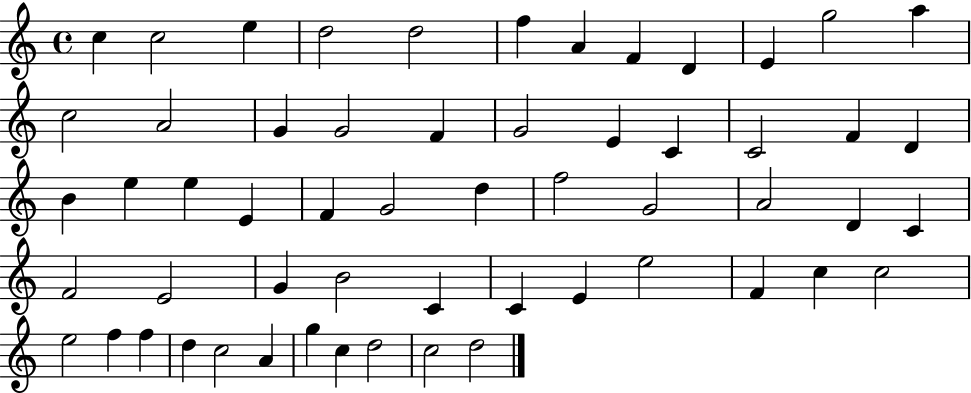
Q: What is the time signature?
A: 4/4